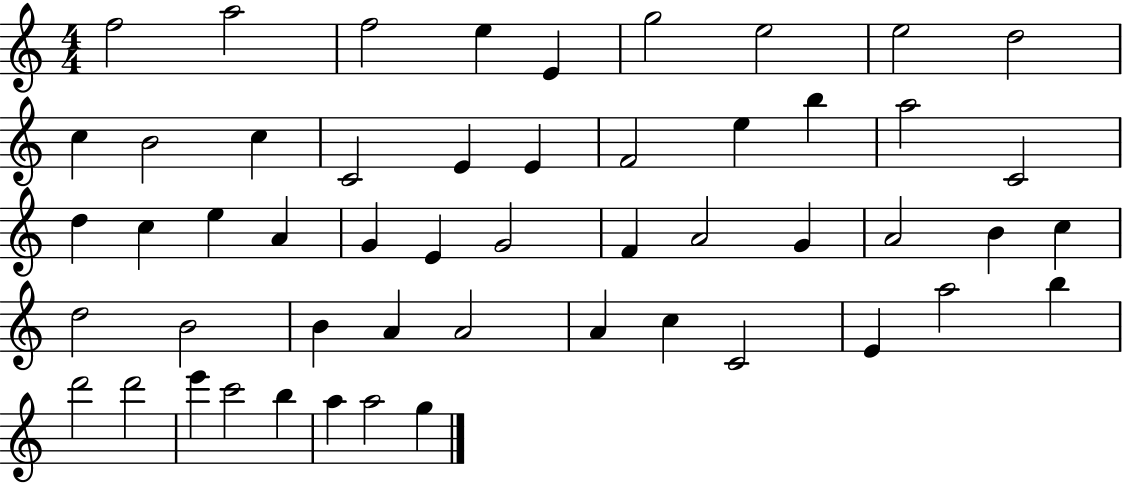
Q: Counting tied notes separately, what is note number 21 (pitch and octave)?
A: D5